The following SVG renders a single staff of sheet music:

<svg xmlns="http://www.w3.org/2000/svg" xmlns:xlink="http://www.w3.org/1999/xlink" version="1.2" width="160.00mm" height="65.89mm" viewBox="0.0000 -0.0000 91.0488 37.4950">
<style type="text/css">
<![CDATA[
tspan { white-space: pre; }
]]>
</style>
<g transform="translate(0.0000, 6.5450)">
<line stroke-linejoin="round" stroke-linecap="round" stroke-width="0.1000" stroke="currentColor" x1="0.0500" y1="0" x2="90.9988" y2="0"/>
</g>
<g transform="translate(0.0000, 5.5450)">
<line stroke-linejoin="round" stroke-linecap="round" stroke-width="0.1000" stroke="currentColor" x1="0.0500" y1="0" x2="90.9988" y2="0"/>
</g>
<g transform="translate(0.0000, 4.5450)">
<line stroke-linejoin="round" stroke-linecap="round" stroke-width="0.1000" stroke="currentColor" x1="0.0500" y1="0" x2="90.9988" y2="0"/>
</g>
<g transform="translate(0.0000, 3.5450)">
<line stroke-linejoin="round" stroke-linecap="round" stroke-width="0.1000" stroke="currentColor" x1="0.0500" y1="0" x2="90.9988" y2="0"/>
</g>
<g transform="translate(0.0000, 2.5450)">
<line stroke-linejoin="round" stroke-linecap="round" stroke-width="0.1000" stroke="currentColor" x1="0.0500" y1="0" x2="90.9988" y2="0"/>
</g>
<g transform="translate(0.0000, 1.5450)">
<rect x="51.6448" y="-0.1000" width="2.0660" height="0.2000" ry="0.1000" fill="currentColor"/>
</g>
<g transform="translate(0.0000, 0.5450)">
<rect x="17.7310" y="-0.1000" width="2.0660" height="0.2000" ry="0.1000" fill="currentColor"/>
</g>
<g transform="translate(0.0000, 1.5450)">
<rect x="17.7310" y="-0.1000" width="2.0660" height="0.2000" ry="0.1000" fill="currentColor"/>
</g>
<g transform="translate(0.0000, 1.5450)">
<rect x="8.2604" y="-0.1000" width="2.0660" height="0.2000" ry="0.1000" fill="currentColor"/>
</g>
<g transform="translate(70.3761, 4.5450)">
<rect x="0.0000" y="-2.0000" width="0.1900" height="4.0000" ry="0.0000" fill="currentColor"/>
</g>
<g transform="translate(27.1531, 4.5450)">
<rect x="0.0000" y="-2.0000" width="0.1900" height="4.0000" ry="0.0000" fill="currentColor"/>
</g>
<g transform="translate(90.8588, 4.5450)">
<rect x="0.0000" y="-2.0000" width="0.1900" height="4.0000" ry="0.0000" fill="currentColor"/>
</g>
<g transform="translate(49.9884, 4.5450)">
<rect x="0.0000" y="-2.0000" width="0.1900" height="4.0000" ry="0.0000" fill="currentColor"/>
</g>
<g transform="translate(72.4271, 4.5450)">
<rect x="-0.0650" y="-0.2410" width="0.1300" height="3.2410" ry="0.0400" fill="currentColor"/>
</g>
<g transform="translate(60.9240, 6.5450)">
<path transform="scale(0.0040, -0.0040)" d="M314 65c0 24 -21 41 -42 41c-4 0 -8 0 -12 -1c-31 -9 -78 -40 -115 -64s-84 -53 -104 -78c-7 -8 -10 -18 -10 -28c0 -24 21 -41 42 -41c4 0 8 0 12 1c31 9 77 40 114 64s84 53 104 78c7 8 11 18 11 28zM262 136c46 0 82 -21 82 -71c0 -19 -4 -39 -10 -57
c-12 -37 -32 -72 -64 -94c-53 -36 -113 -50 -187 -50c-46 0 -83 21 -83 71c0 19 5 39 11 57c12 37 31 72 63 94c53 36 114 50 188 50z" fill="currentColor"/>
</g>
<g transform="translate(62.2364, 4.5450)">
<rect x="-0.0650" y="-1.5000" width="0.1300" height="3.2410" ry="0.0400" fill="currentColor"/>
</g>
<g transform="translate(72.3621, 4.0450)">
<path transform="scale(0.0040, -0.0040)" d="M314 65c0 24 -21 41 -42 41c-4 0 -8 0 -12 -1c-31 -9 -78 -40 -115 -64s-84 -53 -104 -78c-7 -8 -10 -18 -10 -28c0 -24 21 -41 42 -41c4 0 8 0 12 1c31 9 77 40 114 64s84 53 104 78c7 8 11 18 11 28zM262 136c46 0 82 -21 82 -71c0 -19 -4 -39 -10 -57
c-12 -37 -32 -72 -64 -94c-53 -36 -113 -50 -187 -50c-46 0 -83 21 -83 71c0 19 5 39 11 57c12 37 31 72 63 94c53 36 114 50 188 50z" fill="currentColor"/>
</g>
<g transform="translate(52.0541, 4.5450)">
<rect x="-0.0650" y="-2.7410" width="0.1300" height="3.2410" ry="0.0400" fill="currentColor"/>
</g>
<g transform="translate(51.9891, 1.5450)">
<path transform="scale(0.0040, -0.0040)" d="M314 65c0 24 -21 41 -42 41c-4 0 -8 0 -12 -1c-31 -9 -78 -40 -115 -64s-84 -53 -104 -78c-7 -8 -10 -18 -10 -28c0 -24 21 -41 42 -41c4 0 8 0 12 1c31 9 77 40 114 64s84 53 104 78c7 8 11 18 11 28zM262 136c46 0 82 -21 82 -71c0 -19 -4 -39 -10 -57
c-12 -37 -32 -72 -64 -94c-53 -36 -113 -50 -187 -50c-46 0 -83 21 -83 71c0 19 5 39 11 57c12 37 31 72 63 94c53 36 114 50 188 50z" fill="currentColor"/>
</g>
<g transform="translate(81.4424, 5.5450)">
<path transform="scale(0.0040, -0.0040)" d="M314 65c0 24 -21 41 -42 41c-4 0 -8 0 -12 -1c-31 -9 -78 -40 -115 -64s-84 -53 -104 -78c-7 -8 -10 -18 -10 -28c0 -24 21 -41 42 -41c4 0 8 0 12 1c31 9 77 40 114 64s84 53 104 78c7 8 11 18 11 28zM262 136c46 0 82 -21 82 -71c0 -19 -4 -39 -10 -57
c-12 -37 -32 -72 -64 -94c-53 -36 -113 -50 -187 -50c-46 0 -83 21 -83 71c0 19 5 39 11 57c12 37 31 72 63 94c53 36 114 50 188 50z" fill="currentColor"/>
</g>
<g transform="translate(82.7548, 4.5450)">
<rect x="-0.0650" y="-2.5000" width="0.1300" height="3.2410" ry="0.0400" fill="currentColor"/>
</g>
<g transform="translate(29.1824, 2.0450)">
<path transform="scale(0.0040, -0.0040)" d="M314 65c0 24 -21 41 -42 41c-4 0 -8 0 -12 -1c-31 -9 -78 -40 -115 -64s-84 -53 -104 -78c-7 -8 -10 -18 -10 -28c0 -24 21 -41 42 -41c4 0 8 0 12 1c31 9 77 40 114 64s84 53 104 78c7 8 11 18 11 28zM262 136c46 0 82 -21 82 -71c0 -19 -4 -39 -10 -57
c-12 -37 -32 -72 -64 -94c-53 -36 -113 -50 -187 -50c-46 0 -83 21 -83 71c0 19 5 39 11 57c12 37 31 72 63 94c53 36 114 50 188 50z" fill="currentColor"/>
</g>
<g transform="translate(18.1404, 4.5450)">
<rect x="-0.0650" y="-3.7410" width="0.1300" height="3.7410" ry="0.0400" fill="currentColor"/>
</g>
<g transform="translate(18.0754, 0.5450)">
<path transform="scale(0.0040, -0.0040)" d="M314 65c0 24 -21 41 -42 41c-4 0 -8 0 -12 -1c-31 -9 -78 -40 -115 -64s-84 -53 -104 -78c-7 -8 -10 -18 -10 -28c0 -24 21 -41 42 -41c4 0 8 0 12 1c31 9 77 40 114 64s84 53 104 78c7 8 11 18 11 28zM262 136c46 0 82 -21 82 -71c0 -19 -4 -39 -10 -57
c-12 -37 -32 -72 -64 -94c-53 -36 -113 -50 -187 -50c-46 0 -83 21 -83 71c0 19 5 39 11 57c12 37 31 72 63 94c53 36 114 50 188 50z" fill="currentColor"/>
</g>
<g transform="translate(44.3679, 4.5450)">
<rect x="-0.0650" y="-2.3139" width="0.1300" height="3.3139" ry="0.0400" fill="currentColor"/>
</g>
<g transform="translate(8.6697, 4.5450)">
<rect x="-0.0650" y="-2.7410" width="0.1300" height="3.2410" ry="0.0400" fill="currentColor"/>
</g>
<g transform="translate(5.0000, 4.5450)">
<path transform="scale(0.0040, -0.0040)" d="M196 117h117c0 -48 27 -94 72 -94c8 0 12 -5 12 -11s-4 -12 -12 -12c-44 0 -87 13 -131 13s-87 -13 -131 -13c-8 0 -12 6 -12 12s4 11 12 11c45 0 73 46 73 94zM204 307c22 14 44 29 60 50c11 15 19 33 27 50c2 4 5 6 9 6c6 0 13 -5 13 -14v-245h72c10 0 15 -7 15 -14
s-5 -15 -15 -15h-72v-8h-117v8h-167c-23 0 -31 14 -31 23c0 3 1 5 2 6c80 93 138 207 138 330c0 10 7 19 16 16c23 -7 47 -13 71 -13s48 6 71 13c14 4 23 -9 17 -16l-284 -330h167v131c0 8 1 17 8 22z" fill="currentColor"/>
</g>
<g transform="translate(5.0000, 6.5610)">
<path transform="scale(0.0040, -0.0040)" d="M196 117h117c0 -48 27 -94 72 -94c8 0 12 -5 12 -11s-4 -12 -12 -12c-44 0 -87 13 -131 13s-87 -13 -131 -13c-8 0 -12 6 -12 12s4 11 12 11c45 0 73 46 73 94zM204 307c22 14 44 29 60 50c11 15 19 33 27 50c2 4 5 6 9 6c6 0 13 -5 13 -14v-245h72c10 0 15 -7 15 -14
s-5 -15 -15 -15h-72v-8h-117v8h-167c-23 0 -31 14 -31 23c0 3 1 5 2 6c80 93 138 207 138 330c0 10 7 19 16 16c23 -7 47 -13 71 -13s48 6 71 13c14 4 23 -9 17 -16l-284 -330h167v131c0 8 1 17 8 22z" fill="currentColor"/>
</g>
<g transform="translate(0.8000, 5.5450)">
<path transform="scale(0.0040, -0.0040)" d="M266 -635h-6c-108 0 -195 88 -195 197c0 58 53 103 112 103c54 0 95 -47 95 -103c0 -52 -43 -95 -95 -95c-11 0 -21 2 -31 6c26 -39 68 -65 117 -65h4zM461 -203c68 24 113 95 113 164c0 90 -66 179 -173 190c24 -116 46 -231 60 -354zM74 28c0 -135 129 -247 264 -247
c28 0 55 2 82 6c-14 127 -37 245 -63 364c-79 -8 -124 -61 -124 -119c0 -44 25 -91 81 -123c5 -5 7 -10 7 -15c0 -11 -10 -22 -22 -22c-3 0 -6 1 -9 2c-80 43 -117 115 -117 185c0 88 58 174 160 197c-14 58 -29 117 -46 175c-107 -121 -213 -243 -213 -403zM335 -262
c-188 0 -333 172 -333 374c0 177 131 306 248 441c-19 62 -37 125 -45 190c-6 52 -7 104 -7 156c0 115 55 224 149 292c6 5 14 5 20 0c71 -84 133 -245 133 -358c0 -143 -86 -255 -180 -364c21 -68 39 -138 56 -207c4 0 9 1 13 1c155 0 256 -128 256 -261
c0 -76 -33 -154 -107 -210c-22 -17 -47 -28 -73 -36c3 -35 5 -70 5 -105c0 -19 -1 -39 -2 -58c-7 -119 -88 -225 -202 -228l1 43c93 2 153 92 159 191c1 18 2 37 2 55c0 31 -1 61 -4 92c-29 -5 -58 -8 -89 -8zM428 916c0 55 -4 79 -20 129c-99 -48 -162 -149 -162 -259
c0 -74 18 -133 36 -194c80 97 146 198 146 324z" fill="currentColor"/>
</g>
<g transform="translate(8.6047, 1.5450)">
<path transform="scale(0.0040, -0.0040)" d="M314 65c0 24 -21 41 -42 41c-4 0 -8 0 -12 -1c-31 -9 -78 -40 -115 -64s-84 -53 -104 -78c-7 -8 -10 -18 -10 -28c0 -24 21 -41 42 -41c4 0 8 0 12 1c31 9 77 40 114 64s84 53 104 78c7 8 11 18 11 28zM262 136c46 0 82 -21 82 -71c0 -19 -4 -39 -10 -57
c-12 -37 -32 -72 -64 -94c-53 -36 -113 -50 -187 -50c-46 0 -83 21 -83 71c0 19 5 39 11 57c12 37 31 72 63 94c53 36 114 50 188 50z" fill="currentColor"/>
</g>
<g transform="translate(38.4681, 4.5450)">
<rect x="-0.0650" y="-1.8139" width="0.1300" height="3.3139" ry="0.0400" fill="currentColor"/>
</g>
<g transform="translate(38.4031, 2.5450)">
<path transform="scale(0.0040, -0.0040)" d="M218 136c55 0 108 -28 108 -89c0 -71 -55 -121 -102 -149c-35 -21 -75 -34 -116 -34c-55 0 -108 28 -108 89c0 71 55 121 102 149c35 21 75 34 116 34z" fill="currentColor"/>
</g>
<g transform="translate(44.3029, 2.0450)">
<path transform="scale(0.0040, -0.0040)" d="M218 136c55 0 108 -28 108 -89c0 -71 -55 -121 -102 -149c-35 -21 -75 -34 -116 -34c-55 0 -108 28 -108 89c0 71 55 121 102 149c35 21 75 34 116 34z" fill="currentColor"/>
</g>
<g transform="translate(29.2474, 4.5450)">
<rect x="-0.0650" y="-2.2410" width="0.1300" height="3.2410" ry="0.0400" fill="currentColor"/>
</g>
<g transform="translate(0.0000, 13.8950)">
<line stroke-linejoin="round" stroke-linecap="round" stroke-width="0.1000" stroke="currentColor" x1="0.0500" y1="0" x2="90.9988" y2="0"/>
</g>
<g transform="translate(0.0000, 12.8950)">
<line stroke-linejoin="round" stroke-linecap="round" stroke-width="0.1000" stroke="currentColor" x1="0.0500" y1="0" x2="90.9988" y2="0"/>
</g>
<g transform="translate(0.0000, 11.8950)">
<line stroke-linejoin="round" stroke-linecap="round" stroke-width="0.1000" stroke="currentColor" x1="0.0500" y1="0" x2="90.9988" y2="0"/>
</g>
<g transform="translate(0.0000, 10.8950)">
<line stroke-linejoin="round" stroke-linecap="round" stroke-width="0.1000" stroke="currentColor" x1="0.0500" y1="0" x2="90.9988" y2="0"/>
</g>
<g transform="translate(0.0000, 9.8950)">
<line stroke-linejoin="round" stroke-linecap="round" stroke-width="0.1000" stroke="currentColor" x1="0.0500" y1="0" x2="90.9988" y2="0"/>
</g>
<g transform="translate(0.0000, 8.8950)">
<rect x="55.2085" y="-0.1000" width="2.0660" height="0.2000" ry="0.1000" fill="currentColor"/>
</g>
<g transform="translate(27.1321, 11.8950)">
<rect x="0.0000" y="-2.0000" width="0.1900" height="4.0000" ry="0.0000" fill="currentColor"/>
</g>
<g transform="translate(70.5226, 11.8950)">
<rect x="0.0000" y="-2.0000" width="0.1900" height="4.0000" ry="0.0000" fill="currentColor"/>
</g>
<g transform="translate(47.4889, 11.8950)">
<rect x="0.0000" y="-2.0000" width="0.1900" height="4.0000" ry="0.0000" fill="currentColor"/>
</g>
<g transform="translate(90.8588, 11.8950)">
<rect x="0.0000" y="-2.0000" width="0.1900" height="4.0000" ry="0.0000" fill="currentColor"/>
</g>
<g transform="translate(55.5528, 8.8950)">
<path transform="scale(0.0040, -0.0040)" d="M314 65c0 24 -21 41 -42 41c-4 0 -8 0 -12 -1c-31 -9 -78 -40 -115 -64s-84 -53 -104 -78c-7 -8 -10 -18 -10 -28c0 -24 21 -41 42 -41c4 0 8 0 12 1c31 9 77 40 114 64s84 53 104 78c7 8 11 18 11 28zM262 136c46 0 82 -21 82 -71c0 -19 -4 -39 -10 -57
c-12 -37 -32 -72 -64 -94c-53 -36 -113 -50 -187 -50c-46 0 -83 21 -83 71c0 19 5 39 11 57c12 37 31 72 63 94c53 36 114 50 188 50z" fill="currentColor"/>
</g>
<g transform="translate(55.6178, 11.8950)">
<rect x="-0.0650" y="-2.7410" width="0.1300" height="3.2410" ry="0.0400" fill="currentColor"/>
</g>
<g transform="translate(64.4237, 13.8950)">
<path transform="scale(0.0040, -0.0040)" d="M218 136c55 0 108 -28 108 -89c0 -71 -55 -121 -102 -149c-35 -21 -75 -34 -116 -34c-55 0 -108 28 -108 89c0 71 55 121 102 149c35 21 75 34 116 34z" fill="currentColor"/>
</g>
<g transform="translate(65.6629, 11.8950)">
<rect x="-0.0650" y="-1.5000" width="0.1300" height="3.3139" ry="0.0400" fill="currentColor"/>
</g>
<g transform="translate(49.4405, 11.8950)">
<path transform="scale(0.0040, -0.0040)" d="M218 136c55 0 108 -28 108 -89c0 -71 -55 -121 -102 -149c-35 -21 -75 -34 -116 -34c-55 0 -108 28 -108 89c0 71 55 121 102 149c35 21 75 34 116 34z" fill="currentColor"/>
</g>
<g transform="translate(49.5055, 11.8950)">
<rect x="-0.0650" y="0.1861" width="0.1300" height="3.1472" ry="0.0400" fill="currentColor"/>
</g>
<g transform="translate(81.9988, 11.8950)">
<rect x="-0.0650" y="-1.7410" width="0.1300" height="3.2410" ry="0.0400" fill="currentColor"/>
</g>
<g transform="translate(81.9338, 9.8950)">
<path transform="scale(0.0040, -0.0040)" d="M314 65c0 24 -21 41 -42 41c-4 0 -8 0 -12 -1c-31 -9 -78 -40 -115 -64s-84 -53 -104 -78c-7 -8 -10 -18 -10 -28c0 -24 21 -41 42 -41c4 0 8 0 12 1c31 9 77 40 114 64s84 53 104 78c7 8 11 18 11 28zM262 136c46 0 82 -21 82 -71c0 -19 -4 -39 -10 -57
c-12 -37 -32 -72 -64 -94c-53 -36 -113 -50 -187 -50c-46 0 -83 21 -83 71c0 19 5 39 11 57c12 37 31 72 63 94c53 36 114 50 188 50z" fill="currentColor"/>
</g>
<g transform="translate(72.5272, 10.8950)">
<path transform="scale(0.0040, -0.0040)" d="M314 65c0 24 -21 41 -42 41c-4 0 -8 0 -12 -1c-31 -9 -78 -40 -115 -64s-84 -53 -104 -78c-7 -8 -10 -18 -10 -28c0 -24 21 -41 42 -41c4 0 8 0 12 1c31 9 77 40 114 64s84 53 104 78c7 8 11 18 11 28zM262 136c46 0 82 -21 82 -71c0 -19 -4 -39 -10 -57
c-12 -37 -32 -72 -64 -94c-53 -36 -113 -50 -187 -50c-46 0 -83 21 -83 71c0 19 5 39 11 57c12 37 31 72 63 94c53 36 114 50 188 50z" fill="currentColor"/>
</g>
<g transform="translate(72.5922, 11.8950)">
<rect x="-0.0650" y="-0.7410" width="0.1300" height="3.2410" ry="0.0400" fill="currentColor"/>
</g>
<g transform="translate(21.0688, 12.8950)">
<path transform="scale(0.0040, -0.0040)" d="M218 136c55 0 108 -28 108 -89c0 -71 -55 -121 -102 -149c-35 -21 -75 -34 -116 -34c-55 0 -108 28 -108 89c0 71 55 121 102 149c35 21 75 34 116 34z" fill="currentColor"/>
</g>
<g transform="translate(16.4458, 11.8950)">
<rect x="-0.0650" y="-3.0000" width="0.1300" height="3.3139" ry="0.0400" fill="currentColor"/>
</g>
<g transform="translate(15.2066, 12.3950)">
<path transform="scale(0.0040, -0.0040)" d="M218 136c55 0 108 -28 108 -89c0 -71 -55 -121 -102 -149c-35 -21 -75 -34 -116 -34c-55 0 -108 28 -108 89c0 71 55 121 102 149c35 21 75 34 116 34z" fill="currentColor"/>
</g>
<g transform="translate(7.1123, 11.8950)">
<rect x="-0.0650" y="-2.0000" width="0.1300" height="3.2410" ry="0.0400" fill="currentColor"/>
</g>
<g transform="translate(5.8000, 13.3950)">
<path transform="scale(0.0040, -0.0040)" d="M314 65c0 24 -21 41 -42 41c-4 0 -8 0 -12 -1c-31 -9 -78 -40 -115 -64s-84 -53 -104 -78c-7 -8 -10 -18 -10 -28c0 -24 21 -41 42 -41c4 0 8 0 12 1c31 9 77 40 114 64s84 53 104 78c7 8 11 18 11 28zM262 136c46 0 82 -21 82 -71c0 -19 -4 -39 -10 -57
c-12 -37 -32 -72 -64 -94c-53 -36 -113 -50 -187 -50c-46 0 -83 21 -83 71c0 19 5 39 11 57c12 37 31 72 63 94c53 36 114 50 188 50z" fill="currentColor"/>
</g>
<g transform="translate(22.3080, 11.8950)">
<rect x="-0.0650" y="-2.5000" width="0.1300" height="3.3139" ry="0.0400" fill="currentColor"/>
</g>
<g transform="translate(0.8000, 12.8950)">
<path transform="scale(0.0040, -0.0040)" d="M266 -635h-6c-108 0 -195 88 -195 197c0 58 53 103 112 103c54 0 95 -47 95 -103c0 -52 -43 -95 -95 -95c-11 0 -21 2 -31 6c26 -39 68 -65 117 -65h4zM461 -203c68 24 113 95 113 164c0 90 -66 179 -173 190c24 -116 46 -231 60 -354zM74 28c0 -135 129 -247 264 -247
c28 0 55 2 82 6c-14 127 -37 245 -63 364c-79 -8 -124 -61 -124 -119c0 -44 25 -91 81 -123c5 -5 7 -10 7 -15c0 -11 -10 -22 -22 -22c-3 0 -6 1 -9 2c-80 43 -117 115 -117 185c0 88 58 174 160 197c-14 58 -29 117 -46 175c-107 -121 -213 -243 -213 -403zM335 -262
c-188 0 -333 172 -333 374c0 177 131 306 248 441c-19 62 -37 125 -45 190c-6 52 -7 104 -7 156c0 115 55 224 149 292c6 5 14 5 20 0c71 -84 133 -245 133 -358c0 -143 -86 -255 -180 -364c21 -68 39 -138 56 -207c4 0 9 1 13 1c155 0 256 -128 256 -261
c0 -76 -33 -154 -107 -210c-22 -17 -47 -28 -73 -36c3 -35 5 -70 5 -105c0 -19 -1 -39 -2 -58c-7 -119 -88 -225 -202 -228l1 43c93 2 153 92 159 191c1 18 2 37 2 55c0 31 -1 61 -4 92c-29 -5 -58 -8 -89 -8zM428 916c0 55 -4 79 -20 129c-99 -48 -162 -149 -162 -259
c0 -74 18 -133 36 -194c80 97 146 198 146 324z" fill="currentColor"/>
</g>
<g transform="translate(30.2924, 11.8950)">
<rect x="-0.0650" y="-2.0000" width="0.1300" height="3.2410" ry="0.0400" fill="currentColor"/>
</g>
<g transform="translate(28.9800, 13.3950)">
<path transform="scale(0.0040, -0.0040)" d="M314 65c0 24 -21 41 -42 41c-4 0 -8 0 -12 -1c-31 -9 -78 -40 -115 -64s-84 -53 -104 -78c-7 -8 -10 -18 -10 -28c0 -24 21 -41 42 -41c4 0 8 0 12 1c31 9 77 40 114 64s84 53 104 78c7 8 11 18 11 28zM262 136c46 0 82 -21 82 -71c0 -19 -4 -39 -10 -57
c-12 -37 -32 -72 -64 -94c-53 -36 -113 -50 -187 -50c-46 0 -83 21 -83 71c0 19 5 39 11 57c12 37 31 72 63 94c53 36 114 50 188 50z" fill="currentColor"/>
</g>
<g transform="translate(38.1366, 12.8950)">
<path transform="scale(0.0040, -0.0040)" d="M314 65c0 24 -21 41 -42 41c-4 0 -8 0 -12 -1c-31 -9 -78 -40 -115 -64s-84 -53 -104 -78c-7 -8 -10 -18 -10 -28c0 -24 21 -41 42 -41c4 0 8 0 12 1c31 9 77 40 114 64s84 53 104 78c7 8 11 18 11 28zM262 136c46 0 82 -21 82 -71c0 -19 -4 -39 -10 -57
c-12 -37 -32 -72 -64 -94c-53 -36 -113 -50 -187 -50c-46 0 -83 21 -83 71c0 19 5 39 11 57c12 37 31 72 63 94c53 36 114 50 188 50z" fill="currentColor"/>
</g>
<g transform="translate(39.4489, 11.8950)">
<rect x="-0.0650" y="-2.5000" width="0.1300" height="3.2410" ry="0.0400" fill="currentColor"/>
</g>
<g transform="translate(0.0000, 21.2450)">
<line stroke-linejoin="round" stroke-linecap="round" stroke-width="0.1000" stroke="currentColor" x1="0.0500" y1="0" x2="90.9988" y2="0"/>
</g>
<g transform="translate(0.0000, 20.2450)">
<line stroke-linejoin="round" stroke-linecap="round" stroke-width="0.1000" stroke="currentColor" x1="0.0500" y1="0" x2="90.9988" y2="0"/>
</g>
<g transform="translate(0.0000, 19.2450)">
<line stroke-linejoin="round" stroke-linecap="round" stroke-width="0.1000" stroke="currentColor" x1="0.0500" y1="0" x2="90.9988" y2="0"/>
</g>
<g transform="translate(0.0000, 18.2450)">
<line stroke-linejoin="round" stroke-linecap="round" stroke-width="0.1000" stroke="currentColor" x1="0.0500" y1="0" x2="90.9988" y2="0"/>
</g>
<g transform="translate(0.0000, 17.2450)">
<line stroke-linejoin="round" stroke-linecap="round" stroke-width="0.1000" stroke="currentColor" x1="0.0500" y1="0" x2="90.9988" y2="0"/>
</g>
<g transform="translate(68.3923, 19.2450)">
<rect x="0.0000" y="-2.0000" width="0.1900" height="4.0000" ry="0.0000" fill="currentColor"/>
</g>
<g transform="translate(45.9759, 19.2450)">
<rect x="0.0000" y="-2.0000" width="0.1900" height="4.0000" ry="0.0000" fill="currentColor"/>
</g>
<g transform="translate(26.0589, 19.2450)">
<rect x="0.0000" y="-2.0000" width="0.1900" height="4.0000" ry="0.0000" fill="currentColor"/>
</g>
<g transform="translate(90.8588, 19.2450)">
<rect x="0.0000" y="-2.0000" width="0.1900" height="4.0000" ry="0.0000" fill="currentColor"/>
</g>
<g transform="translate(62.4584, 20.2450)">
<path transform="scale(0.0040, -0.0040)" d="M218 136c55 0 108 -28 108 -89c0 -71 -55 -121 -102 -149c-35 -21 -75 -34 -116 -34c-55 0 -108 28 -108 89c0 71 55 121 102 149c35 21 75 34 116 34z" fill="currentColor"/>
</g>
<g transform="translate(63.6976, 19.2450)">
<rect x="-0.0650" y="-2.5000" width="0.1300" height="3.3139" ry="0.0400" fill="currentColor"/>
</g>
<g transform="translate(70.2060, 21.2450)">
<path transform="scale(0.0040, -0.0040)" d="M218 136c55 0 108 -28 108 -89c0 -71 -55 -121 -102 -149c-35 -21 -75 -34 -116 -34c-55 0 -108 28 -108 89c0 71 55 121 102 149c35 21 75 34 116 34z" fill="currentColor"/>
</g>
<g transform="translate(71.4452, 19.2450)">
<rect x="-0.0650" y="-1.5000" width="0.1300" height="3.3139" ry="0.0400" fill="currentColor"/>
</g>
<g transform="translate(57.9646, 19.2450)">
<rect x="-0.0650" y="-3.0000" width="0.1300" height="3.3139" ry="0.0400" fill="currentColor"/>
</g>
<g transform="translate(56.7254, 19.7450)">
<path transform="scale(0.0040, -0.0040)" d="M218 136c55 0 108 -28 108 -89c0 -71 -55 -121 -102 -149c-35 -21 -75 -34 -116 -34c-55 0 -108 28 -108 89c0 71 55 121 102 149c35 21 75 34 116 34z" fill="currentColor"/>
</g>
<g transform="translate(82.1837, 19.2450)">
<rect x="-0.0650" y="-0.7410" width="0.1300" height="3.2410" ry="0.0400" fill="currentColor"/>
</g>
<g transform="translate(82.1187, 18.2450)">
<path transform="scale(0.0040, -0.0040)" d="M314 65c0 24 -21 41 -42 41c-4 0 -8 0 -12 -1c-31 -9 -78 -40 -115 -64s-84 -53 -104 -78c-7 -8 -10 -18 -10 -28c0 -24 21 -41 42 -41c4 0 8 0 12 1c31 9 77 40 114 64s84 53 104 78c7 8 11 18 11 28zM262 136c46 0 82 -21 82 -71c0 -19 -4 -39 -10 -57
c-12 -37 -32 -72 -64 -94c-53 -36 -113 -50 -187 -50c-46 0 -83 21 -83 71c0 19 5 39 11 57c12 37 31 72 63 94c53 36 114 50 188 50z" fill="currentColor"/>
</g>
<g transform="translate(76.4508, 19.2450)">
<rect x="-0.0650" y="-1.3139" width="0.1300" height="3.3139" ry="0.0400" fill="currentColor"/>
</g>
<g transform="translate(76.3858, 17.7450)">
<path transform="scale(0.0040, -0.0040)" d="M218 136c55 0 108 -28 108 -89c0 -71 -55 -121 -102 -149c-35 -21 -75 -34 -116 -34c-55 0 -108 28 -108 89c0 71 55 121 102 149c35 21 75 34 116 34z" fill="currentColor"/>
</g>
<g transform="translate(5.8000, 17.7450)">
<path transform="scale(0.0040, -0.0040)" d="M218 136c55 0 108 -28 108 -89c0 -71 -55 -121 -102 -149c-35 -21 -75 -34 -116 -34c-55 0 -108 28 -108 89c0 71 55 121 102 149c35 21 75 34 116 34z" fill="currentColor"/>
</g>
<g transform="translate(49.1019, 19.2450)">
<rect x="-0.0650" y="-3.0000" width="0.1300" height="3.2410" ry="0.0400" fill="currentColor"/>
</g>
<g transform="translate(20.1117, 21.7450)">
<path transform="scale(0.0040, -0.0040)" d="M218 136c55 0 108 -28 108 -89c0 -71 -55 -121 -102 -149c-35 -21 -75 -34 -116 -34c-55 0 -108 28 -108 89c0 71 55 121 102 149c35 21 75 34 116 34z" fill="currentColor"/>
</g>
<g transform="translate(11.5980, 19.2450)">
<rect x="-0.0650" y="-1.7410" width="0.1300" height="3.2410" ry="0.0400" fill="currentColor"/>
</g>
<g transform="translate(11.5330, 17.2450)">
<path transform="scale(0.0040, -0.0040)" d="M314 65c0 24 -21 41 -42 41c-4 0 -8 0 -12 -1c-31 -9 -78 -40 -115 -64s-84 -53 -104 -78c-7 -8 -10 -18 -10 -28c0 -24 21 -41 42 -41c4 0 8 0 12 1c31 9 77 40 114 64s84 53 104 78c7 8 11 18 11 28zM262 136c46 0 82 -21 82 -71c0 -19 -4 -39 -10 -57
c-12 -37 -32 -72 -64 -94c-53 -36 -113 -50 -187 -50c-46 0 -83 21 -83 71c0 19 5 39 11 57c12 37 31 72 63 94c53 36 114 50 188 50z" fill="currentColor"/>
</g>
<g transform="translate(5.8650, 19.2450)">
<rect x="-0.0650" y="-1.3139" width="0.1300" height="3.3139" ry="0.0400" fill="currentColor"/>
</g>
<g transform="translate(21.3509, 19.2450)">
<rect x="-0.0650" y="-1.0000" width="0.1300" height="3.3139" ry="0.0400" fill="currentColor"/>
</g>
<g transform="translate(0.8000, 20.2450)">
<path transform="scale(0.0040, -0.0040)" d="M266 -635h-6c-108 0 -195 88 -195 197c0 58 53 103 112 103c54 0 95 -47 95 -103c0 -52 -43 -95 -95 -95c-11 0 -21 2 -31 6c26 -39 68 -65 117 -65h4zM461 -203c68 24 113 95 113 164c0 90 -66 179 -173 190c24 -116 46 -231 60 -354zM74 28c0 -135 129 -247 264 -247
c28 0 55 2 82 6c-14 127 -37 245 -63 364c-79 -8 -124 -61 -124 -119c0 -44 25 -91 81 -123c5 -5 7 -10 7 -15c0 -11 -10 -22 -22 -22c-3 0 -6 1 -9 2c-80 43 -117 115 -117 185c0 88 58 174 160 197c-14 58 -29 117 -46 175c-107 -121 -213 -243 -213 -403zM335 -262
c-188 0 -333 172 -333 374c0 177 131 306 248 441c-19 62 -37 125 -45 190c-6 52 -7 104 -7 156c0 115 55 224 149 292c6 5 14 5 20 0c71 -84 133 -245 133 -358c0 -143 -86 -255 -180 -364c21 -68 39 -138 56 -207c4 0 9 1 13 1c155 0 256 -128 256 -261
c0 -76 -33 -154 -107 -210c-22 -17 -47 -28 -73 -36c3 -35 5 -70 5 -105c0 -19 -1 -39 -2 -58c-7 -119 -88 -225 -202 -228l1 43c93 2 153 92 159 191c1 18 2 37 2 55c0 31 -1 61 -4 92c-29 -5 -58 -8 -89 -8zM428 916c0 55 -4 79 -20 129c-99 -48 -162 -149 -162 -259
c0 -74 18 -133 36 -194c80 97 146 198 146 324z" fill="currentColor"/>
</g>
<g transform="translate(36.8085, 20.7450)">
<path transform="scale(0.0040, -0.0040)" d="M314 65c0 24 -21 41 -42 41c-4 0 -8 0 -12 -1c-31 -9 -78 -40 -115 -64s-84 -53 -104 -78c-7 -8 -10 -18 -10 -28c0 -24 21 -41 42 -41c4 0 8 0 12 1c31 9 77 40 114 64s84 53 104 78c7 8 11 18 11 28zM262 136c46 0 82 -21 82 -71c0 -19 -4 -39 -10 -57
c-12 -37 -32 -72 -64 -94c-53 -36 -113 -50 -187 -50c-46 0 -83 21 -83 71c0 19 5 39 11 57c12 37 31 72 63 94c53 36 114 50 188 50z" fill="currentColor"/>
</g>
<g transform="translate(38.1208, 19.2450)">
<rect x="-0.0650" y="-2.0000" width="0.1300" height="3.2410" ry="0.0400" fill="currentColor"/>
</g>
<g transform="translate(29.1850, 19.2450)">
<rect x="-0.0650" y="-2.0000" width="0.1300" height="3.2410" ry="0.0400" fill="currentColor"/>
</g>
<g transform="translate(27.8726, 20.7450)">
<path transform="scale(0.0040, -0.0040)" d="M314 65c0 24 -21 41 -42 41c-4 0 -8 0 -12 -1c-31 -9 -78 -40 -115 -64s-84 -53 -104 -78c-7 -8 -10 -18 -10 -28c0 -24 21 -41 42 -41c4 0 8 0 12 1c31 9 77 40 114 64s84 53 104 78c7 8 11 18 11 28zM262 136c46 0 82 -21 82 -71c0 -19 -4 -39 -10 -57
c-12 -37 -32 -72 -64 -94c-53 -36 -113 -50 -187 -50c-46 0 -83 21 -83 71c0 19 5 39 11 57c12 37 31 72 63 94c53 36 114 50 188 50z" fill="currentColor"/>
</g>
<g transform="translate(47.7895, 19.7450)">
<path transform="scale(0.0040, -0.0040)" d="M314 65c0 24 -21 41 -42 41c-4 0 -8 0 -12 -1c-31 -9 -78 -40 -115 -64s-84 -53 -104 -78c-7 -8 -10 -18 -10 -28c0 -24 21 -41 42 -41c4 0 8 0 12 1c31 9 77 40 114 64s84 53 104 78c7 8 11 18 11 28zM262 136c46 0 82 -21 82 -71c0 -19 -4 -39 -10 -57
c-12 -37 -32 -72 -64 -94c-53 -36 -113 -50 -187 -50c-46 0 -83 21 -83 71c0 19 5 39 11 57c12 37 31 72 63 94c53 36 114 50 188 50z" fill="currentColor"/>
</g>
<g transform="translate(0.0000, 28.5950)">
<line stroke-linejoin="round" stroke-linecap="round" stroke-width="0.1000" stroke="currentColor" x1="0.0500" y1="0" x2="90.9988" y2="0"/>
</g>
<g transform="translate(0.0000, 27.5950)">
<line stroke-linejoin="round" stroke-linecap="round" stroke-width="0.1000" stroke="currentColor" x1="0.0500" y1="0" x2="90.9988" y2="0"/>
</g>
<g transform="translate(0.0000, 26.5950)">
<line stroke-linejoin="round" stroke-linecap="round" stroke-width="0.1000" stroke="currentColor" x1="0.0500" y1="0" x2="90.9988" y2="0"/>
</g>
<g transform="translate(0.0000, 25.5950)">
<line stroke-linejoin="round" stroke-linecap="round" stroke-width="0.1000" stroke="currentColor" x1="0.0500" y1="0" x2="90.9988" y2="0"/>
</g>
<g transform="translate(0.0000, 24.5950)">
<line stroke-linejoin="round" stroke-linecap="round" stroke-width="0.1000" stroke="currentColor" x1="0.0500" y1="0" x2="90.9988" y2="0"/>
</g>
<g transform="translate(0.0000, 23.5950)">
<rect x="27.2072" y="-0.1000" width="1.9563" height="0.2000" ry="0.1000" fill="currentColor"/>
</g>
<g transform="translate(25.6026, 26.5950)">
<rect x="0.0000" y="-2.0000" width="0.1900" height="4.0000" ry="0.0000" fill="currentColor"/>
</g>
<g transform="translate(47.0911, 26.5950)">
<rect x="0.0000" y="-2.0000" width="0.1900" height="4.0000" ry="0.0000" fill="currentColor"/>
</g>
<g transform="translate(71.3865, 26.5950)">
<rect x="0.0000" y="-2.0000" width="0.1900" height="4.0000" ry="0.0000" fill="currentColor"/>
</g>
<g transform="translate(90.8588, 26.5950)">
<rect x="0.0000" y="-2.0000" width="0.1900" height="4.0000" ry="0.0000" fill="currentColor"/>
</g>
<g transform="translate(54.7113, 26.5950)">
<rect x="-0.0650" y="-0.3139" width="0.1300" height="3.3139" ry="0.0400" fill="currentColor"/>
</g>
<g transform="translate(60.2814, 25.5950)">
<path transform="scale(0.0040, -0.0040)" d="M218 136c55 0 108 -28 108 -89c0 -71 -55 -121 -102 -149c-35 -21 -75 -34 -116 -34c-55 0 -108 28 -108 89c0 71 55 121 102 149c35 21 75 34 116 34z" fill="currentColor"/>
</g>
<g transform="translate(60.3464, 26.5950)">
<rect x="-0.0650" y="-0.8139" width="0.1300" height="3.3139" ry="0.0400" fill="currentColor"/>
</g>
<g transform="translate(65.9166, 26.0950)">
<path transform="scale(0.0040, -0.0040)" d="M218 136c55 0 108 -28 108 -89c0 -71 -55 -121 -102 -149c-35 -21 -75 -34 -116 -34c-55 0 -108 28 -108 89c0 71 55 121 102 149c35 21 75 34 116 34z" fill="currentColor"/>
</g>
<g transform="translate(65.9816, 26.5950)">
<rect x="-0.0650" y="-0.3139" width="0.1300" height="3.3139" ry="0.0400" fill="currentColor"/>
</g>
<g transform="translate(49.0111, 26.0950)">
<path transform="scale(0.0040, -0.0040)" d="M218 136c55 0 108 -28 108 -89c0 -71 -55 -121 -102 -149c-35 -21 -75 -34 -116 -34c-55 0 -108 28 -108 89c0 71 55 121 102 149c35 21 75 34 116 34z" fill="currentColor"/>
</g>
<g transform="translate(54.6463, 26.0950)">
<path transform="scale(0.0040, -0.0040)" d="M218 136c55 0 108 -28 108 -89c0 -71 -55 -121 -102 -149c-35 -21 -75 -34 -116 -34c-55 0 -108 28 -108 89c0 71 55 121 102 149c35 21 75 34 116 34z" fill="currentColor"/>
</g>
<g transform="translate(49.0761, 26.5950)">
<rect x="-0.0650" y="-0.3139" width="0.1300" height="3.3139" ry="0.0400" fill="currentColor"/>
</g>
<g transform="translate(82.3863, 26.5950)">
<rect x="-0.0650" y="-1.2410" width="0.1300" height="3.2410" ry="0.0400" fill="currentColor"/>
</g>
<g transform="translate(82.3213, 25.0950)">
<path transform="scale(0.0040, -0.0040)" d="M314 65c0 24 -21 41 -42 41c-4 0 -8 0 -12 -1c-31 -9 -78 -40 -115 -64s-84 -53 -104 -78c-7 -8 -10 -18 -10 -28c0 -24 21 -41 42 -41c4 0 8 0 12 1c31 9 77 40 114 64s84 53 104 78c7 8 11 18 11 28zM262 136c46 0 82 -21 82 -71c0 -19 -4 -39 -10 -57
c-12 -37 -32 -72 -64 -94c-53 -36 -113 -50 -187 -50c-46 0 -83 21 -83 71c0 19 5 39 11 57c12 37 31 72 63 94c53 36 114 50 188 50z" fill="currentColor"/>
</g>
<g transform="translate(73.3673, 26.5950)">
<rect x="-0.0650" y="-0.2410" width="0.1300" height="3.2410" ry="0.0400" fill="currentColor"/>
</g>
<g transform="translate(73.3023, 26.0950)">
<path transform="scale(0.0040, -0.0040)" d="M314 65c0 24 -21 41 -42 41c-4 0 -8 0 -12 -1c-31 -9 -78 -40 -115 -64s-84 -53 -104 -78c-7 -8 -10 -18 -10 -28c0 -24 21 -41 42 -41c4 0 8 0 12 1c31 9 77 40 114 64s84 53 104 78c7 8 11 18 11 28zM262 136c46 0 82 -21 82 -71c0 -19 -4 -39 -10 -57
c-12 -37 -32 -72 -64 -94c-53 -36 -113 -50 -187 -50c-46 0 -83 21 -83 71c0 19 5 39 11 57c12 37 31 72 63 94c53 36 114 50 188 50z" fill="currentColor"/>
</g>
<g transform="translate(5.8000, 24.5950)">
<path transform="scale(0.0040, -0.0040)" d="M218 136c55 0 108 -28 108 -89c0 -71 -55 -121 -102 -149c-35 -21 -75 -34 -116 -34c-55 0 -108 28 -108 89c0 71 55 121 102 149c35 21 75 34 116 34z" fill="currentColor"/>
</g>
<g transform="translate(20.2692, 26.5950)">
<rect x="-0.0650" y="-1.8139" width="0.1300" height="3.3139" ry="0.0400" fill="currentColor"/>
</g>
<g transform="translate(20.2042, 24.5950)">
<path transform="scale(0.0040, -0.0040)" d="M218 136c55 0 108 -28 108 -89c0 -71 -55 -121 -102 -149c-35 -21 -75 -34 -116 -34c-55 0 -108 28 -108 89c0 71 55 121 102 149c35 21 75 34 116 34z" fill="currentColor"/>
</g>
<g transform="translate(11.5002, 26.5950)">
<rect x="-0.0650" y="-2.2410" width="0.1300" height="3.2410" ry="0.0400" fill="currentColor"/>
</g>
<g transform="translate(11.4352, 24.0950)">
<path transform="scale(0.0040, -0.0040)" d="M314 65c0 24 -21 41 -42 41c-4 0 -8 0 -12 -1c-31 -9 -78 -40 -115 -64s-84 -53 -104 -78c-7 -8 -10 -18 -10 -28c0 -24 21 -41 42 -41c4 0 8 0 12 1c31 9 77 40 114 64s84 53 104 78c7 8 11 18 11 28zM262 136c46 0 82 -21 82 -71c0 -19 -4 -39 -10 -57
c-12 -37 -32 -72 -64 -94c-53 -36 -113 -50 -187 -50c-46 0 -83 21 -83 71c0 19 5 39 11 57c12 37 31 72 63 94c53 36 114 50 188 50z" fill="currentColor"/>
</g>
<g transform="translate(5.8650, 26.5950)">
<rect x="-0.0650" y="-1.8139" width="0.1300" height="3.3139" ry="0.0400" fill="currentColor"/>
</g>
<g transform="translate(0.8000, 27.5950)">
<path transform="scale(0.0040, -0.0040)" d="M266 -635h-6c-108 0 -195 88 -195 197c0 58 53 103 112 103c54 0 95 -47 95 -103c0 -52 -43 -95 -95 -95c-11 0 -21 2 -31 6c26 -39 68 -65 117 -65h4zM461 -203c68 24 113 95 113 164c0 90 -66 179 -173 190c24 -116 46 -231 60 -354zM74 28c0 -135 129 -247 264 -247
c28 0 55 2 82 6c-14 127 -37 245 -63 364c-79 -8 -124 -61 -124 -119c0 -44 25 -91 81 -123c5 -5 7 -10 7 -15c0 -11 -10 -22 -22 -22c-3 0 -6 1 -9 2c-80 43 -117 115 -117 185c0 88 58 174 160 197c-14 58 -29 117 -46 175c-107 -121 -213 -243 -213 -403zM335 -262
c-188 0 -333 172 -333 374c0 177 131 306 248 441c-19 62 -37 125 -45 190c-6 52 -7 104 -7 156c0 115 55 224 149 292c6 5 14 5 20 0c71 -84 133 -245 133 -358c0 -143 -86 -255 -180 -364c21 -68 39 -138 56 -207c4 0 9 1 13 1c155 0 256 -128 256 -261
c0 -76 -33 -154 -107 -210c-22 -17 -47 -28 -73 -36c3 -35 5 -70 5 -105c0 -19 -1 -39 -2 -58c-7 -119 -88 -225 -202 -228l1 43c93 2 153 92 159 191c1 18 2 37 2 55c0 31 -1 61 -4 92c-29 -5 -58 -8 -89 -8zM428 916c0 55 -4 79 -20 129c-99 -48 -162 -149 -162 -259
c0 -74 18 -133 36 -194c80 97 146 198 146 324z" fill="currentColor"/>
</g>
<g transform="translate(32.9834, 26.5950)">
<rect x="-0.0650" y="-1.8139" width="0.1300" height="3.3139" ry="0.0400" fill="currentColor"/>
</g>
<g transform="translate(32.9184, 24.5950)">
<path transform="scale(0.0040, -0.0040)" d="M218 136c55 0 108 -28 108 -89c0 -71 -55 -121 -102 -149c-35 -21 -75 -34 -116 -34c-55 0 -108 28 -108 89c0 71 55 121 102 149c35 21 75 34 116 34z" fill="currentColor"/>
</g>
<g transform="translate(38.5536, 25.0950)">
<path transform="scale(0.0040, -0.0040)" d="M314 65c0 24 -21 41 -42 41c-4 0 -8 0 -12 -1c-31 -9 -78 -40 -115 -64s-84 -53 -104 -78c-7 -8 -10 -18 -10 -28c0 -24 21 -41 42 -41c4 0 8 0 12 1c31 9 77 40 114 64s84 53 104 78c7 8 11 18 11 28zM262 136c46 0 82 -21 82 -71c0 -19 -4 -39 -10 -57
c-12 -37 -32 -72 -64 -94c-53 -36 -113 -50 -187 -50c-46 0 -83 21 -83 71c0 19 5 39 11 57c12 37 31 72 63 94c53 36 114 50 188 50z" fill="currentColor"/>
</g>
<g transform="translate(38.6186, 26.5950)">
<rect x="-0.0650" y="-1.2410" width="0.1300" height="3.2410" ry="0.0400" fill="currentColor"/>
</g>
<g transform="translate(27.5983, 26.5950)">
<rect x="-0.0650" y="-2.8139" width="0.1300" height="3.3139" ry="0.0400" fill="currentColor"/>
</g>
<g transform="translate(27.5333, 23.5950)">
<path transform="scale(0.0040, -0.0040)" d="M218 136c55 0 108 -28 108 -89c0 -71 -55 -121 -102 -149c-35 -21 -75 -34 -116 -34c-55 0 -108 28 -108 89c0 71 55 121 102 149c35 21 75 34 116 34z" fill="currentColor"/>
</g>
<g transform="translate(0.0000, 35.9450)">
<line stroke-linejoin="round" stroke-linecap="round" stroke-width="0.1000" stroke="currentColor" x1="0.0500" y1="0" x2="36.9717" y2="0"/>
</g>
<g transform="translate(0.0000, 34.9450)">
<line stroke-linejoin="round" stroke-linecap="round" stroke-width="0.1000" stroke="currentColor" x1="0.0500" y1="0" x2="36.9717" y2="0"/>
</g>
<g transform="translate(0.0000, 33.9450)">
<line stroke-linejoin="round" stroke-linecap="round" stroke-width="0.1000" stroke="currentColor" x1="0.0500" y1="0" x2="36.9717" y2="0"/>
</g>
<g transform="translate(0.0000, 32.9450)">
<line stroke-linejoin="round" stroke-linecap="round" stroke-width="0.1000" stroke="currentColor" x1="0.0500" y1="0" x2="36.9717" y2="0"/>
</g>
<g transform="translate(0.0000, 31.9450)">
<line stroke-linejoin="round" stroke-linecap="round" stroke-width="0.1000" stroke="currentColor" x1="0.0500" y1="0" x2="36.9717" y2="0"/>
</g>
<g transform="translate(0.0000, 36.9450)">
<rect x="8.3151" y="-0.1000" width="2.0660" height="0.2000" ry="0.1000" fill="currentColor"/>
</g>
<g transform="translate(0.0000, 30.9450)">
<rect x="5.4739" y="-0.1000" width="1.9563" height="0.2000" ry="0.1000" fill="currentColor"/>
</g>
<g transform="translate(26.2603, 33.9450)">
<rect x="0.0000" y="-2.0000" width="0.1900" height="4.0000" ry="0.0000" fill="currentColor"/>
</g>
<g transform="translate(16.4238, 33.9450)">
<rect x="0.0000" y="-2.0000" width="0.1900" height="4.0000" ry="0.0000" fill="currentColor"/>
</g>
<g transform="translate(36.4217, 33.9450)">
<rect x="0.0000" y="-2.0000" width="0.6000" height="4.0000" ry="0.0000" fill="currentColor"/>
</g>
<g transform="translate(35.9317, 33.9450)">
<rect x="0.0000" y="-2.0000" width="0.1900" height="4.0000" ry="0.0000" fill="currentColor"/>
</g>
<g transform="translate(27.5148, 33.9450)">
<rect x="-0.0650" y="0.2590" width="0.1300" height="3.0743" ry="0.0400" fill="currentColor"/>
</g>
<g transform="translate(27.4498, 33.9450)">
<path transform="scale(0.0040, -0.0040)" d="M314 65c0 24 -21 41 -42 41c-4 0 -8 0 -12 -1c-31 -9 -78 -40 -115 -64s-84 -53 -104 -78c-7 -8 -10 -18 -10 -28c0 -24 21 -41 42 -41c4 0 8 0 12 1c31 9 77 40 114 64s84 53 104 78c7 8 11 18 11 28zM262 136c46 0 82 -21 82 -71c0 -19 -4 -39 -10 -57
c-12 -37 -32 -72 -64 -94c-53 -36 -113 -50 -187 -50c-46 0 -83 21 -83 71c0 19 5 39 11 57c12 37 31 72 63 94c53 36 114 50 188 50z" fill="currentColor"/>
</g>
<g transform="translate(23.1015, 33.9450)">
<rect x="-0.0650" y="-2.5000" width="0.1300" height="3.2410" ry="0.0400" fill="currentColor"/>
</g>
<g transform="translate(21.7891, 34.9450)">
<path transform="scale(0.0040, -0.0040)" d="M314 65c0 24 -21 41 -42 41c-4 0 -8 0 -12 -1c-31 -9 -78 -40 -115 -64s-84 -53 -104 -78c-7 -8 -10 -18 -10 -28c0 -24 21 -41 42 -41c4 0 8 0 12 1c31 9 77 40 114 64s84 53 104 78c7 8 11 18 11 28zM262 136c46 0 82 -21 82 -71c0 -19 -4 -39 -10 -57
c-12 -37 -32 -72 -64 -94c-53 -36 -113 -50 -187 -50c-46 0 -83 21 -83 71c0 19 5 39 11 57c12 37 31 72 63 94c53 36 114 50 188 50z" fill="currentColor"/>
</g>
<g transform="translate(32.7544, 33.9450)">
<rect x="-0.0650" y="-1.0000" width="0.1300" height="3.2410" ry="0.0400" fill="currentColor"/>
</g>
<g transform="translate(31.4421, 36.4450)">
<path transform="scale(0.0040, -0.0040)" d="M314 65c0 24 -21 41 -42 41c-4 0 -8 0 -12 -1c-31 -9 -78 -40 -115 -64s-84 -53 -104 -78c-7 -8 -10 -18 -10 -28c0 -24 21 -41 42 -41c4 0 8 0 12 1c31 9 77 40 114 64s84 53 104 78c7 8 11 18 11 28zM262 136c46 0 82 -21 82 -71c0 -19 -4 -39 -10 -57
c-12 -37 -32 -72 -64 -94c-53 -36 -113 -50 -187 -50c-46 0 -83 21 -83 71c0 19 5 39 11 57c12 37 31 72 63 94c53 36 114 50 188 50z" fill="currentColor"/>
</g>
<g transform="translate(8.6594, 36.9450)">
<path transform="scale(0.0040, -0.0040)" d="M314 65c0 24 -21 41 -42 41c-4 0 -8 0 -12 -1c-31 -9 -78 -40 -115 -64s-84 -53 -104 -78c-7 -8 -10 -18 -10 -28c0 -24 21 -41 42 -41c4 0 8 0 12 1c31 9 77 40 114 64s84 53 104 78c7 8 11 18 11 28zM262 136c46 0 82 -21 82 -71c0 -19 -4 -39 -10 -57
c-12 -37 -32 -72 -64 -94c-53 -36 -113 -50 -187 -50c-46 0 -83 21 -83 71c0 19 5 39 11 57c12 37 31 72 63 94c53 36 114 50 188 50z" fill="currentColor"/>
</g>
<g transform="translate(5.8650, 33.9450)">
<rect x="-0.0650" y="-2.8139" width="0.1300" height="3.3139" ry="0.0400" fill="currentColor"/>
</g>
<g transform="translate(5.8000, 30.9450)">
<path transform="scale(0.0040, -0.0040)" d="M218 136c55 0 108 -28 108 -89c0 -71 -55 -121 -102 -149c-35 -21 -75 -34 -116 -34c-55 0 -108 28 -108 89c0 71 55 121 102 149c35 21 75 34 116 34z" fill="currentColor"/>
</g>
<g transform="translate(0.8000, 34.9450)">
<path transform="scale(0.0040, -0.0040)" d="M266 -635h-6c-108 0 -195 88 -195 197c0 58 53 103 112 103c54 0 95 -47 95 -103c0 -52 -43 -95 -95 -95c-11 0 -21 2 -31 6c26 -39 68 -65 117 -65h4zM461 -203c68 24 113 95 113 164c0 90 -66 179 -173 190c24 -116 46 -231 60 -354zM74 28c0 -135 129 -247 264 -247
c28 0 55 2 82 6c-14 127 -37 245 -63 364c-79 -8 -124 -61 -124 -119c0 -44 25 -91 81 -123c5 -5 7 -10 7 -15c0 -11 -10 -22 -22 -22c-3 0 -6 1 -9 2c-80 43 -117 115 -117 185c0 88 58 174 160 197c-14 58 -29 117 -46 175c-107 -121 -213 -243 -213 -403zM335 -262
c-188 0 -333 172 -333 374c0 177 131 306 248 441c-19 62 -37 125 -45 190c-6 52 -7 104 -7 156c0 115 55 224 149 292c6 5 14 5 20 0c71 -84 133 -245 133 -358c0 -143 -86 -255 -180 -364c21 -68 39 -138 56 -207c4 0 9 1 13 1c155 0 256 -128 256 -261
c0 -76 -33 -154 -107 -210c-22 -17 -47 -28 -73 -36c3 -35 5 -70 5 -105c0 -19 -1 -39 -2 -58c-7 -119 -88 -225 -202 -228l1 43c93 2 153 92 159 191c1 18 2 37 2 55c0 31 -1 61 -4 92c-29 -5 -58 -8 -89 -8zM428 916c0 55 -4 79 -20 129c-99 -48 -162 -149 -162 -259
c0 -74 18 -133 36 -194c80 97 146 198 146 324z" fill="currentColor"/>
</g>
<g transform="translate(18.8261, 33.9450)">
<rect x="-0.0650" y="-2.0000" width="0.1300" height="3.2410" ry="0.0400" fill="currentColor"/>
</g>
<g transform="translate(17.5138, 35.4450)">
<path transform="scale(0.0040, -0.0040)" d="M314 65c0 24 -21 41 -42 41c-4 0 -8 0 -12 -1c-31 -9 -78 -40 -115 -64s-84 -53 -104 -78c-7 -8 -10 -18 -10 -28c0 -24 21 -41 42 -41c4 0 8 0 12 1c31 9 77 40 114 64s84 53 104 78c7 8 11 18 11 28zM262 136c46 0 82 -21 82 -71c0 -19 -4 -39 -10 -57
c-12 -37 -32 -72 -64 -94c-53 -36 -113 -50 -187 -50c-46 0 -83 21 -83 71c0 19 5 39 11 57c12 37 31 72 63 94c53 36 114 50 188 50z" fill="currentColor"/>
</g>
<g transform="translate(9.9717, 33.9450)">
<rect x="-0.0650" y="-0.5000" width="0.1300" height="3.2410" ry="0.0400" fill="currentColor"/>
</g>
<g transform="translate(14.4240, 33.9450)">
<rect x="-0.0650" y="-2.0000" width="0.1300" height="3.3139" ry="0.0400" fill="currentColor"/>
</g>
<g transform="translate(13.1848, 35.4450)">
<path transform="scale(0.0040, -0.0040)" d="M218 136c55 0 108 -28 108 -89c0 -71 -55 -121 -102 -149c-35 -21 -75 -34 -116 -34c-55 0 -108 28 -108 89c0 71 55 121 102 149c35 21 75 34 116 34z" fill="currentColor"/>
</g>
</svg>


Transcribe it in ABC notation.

X:1
T:
M:4/4
L:1/8
K:C
a4 c'4 | g4 f2 g2 | a4 E4 | c4 G4 |
F4 A2 G2 | F4 G4 | B2 a4 E2 | d4 f4 |
e2 f4 D2 | F4 F4 | A4 A2 G2 | E2 e2 d4 |
f2 g4 f2 | a2 f2 e4 | c2 c2 d2 c2 | c4 e4 |
a2 C4 F2 | F4 G4 | B4 D4 |]